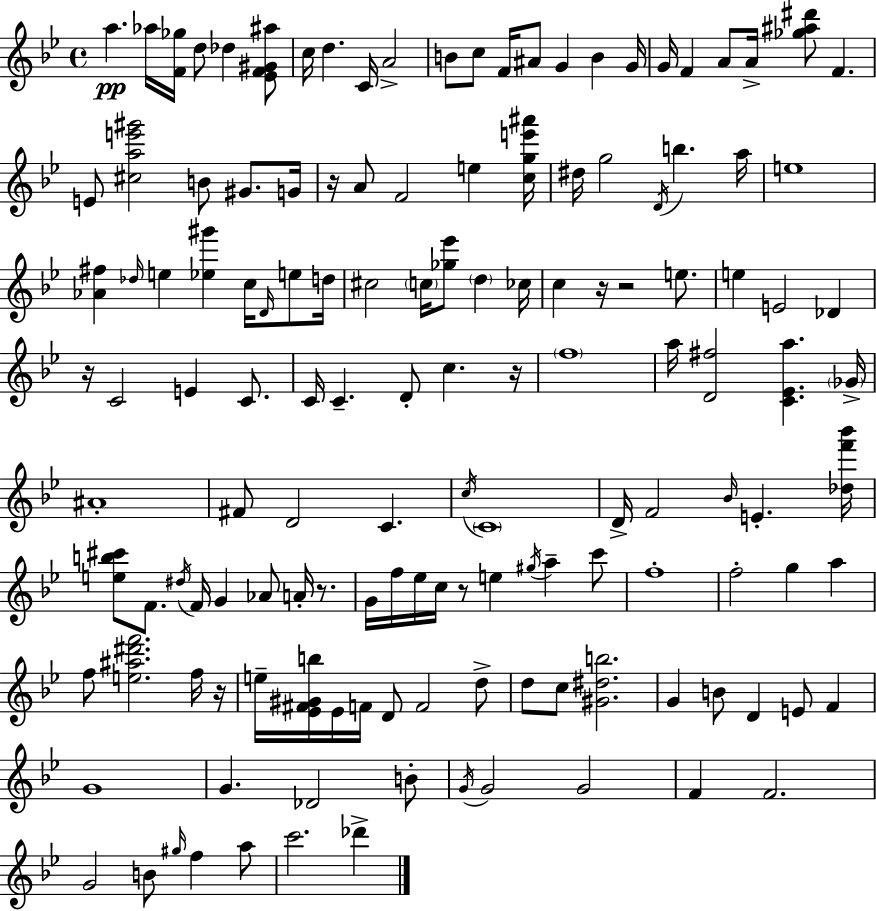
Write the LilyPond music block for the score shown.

{
  \clef treble
  \time 4/4
  \defaultTimeSignature
  \key bes \major
  a''4.\pp aes''16 <f' ges''>16 d''8 des''4 <ees' f' gis' ais''>8 | c''16 d''4. c'16 a'2-> | b'8 c''8 f'16 ais'8 g'4 b'4 g'16 | g'16 f'4 a'8 a'16-> <ges'' ais'' dis'''>8 f'4. | \break e'8 <cis'' a'' e''' gis'''>2 b'8 gis'8. g'16 | r16 a'8 f'2 e''4 <c'' g'' e''' ais'''>16 | dis''16 g''2 \acciaccatura { d'16 } b''4. a''16 | e''1 | \break <aes' fis''>4 \grace { des''16 } e''4 <ees'' gis'''>4 c''16 \grace { d'16 } e''8 d''16 | cis''2 \parenthesize c''16 <ges'' ees'''>8 \parenthesize d''4 ces''16 | c''4 r16 r2 e''8. | e''4 e'2 des'4 | \break r16 c'2 e'4 c'8. | c'16 c'4.-- d'8-. c''4. r16 | \parenthesize f''1 | a''16 <d' fis''>2 <c' ees' a''>4. \parenthesize ges'16-> | \break ais'1-. | fis'8 d'2 c'4. | \acciaccatura { c''16 } \parenthesize c'1 | d'16-> f'2 \grace { bes'16 } e'4.-. <des'' f''' bes'''>16 | \break <e'' b'' cis'''>8 f'8. \acciaccatura { dis''16 } f'16 g'4 aes'8 a'16-. r8. | g'16 f''16 ees''16 c''16 r8 e''4 \acciaccatura { gis''16 } a''4-- c'''8 | f''1-. | f''2-. g''4 a''4 | \break f''8 <e'' ais'' dis''' f'''>2. f''16 r16 | e''16-- <ees' fis' gis' b''>16 ees'16 f'16 d'8 f'2 d''8-> | d''8 c''8 <gis' dis'' b''>2. | g'4 b'8 d'4 e'8 f'4 | \break g'1 | g'4. des'2 b'8-. | \acciaccatura { g'16 } g'2 g'2 | f'4 f'2. | \break g'2 b'8 \grace { gis''16 } f''4 a''8 | c'''2. des'''4-> | \bar "|."
}